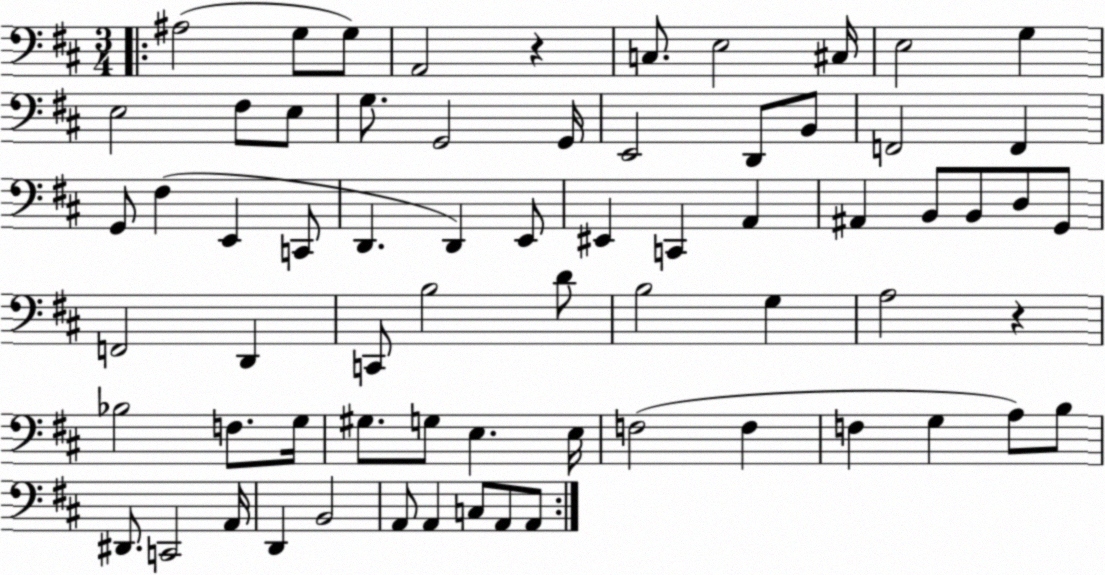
X:1
T:
M:3/4
L:1/8
K:D clef=bass
|: (^A,4 G, G,) | A,,4 z2 | =C,3/2 E,4 ^C,/2 | E,4 G,2 |
E,4 F, E, | G,3/2 G,,4 G,,/2 | E,,4 D,, B,, | =F,,4 =F,,2 |
G,, (F,2 E,,2 =C,, | D,,3 D,,2) E,, | ^E,,2 =C,,2 A,,2 | ^A,,2 B,, B,, D, G,, |
=F,,4 D,,2 | =C,, B,4 D | B,4 G,2 | A,4 z2 |
_B,4 =F,3/2 G,/2 | ^G,3/2 =G, E,3 E,/2 | (=F,4 =F,2 | =F,2 G,2 A,) B, |
^D,,3/2 =C,,4 A,,/2 | D,,2 B,,4 | A,, A,,2 =C, A,, A,, :|